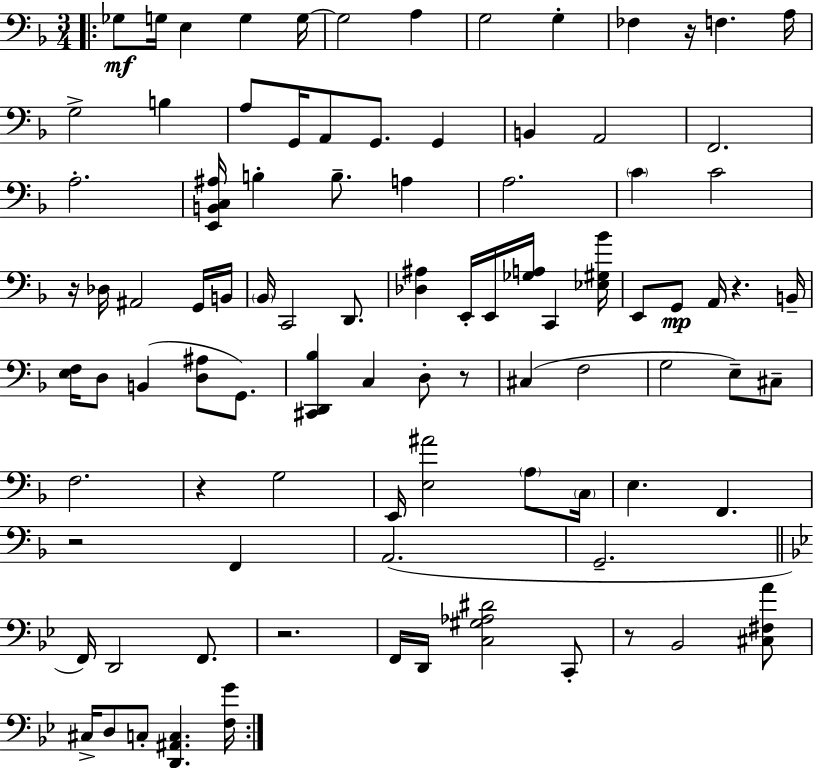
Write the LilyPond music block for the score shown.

{
  \clef bass
  \numericTimeSignature
  \time 3/4
  \key f \major
  \repeat volta 2 { \bar ".|:" ges8\mf g16 e4 g4 g16~ | g2 a4 | g2 g4-. | fes4 r16 f4. a16 | \break g2-> b4 | a8 g,16 a,8 g,8. g,4 | b,4 a,2 | f,2. | \break a2.-. | <e, b, c ais>16 b4-. b8.-- a4 | a2. | \parenthesize c'4 c'2 | \break r16 des16 ais,2 g,16 b,16 | \parenthesize bes,16 c,2 d,8. | <des ais>4 e,16-. e,16 <ges a>16 c,4 <ees gis bes'>16 | e,8 g,8\mp a,16 r4. b,16-- | \break <e f>16 d8 b,4( <d ais>8 g,8.) | <cis, d, bes>4 c4 d8-. r8 | cis4( f2 | g2 e8--) cis8-- | \break f2. | r4 g2 | e,16 <e ais'>2 \parenthesize a8 \parenthesize c16 | e4. f,4. | \break r2 f,4 | a,2.( | g,2.-- | \bar "||" \break \key bes \major f,16) d,2 f,8. | r2. | f,16 d,16 <c gis aes dis'>2 c,8-. | r8 bes,2 <cis fis a'>8 | \break cis16-> d8 c8-. <d, ais, c>4. <f g'>16 | }
}